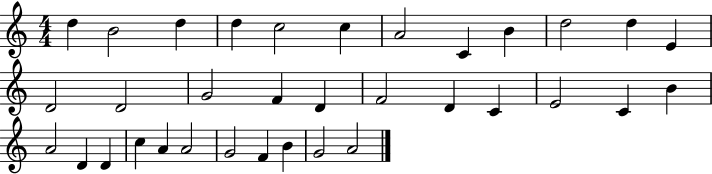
{
  \clef treble
  \numericTimeSignature
  \time 4/4
  \key c \major
  d''4 b'2 d''4 | d''4 c''2 c''4 | a'2 c'4 b'4 | d''2 d''4 e'4 | \break d'2 d'2 | g'2 f'4 d'4 | f'2 d'4 c'4 | e'2 c'4 b'4 | \break a'2 d'4 d'4 | c''4 a'4 a'2 | g'2 f'4 b'4 | g'2 a'2 | \break \bar "|."
}